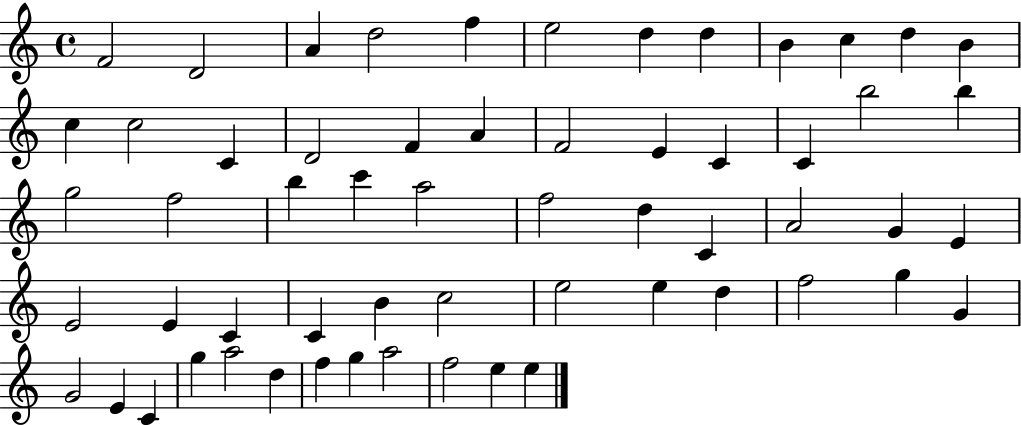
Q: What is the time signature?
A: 4/4